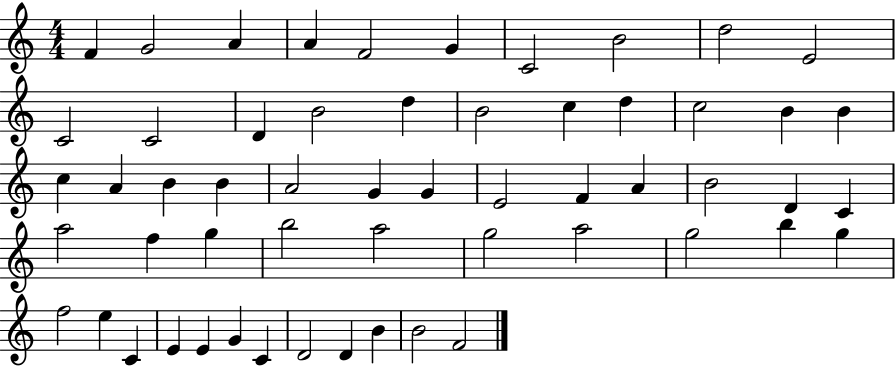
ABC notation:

X:1
T:
M:4/4
L:1/8
K:C
F2 G4 A2 | A2 F4 G2 | C4 B4 | d4 E4 |
C4 C4 | D2 B4 d2 | B4 c2 d2 | c4 B2 B2 |
c2 A2 B2 B2 | A4 G2 G2 | E4 F2 A2 | B4 D2 C2 |
a4 f2 g2 | b4 a4 | g4 a4 | g4 b2 g2 |
f4 e2 C2 | E2 E2 G2 C2 | D4 D2 B2 | B4 F4 |]